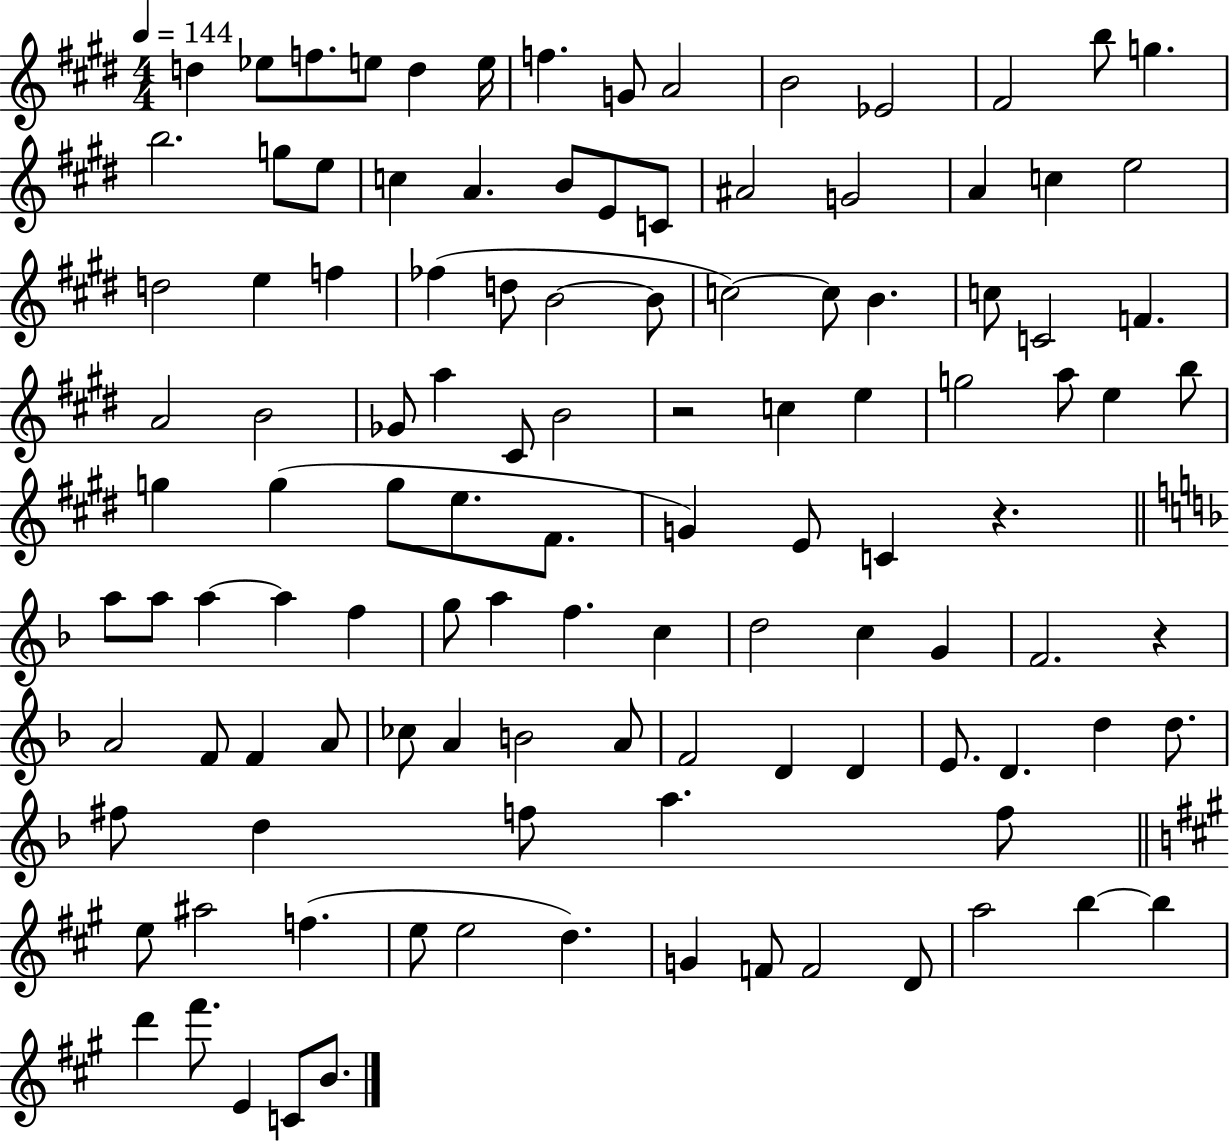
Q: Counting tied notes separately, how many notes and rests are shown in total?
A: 114